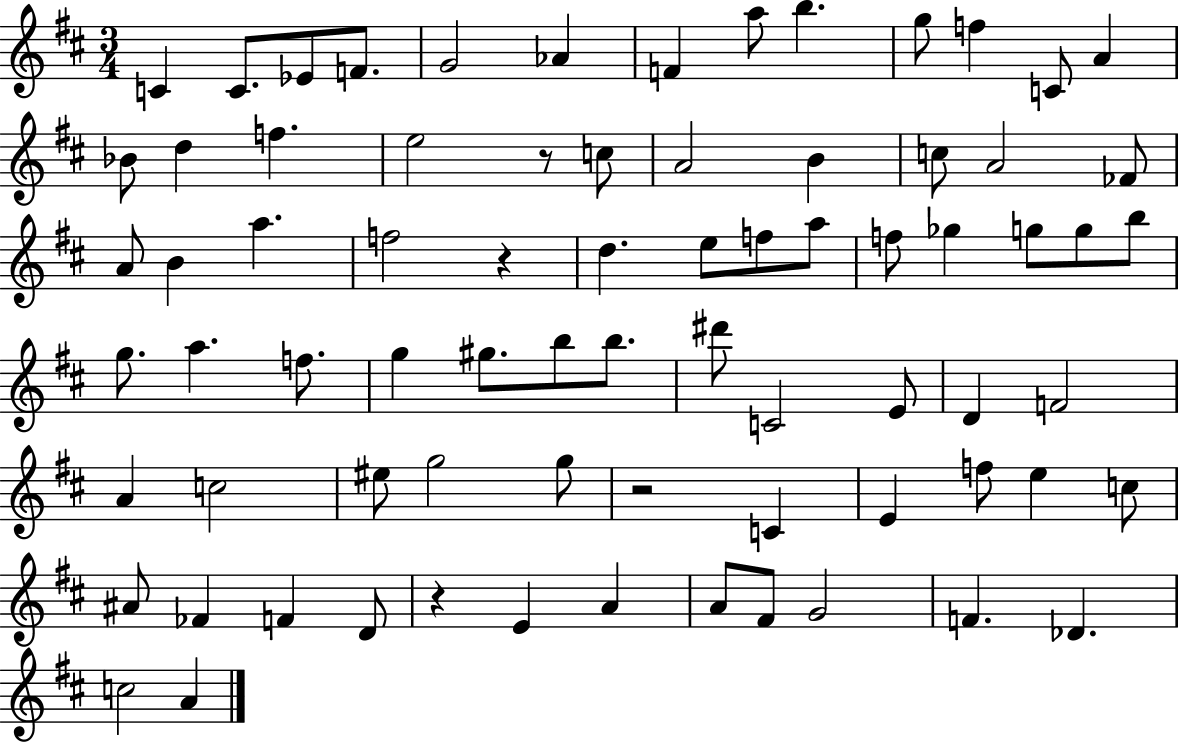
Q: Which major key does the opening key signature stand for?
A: D major